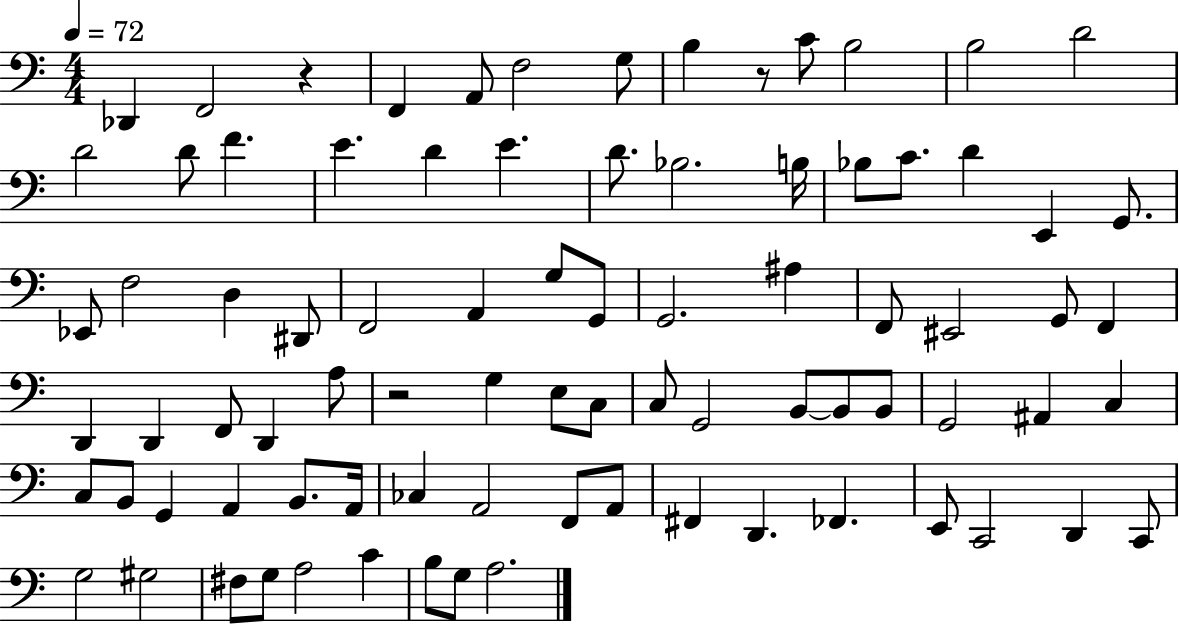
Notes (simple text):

Db2/q F2/h R/q F2/q A2/e F3/h G3/e B3/q R/e C4/e B3/h B3/h D4/h D4/h D4/e F4/q. E4/q. D4/q E4/q. D4/e. Bb3/h. B3/s Bb3/e C4/e. D4/q E2/q G2/e. Eb2/e F3/h D3/q D#2/e F2/h A2/q G3/e G2/e G2/h. A#3/q F2/e E#2/h G2/e F2/q D2/q D2/q F2/e D2/q A3/e R/h G3/q E3/e C3/e C3/e G2/h B2/e B2/e B2/e G2/h A#2/q C3/q C3/e B2/e G2/q A2/q B2/e. A2/s Cb3/q A2/h F2/e A2/e F#2/q D2/q. Fb2/q. E2/e C2/h D2/q C2/e G3/h G#3/h F#3/e G3/e A3/h C4/q B3/e G3/e A3/h.